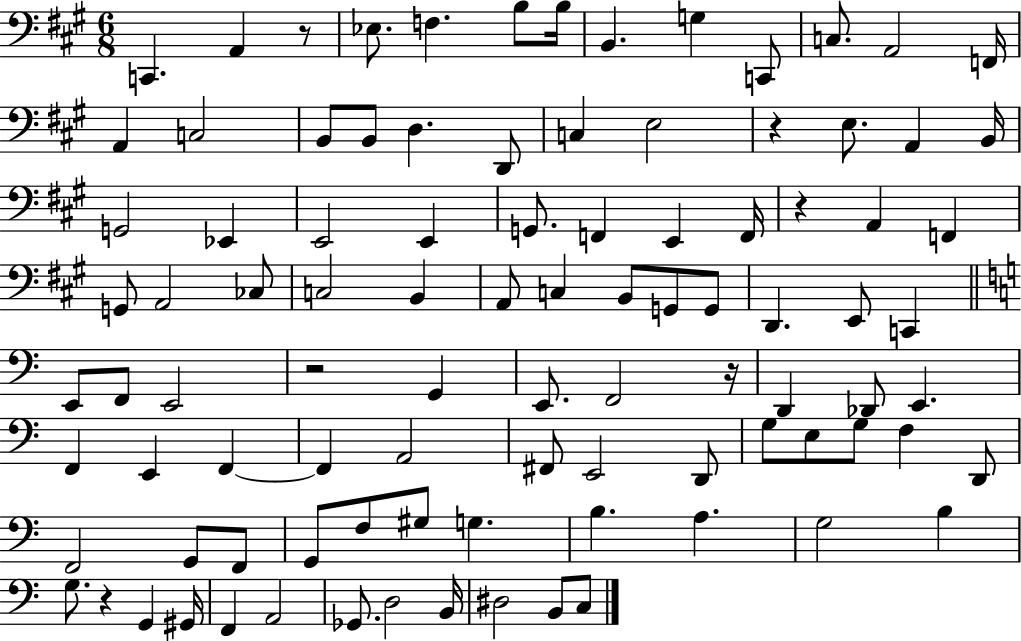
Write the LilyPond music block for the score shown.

{
  \clef bass
  \numericTimeSignature
  \time 6/8
  \key a \major
  c,4. a,4 r8 | ees8. f4. b8 b16 | b,4. g4 c,8 | c8. a,2 f,16 | \break a,4 c2 | b,8 b,8 d4. d,8 | c4 e2 | r4 e8. a,4 b,16 | \break g,2 ees,4 | e,2 e,4 | g,8. f,4 e,4 f,16 | r4 a,4 f,4 | \break g,8 a,2 ces8 | c2 b,4 | a,8 c4 b,8 g,8 g,8 | d,4. e,8 c,4 | \break \bar "||" \break \key c \major e,8 f,8 e,2 | r2 g,4 | e,8. f,2 r16 | d,4 des,8 e,4. | \break f,4 e,4 f,4~ | f,4 a,2 | fis,8 e,2 d,8 | g8 e8 g8 f4 d,8 | \break f,2 g,8 f,8 | g,8 f8 gis8 g4. | b4. a4. | g2 b4 | \break g8. r4 g,4 gis,16 | f,4 a,2 | ges,8. d2 b,16 | dis2 b,8 c8 | \break \bar "|."
}